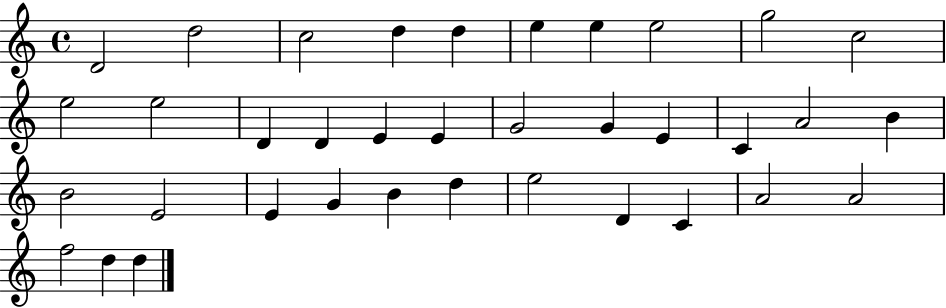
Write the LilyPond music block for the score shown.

{
  \clef treble
  \time 4/4
  \defaultTimeSignature
  \key c \major
  d'2 d''2 | c''2 d''4 d''4 | e''4 e''4 e''2 | g''2 c''2 | \break e''2 e''2 | d'4 d'4 e'4 e'4 | g'2 g'4 e'4 | c'4 a'2 b'4 | \break b'2 e'2 | e'4 g'4 b'4 d''4 | e''2 d'4 c'4 | a'2 a'2 | \break f''2 d''4 d''4 | \bar "|."
}